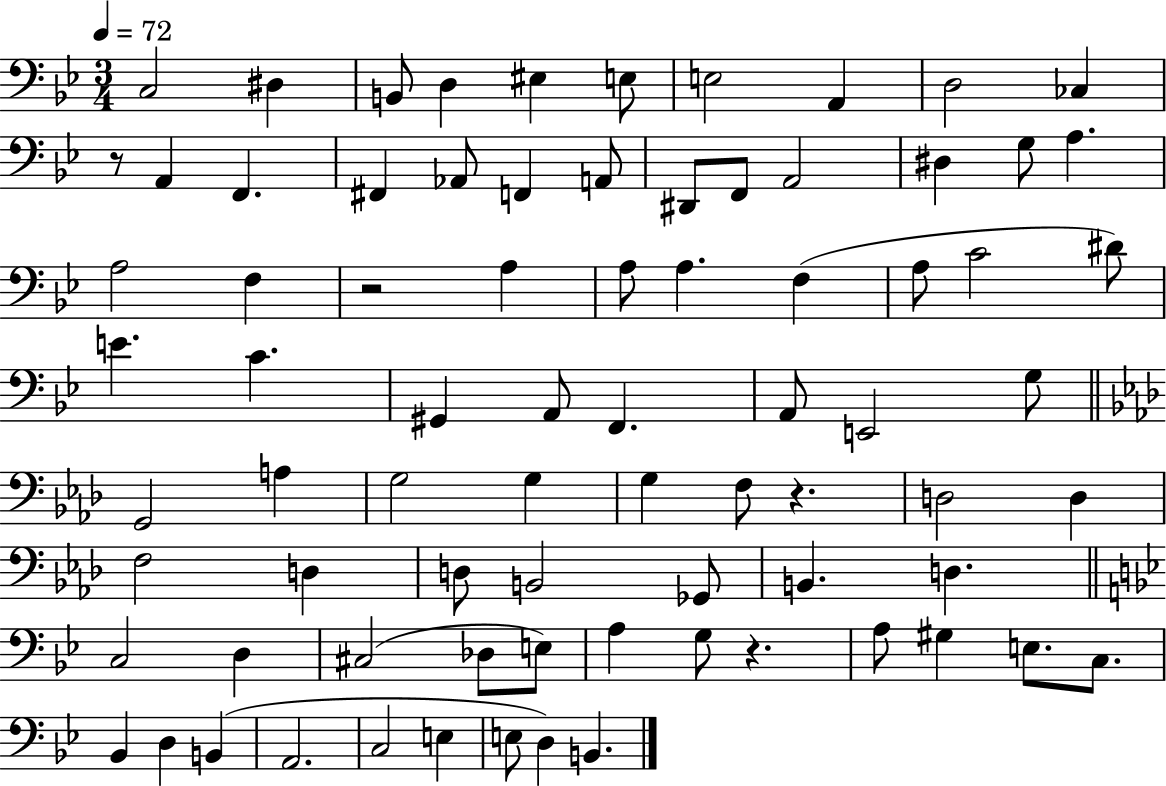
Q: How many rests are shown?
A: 4